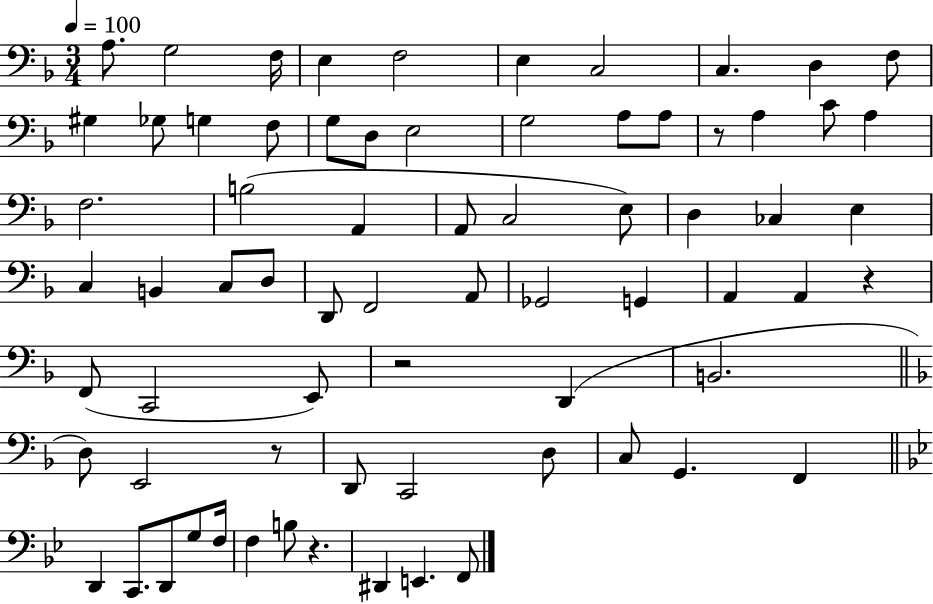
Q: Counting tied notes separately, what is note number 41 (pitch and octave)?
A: G2